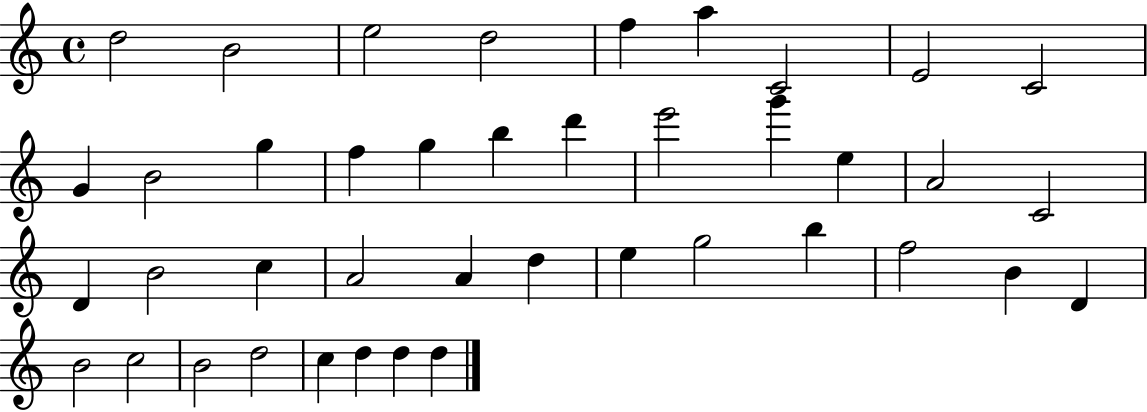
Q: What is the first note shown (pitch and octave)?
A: D5